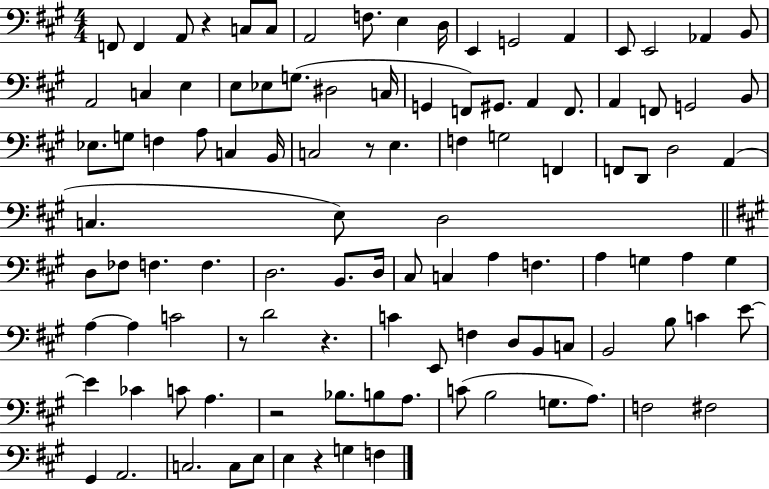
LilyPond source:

{
  \clef bass
  \numericTimeSignature
  \time 4/4
  \key a \major
  f,8 f,4 a,8 r4 c8 c8 | a,2 f8. e4 d16 | e,4 g,2 a,4 | e,8 e,2 aes,4 b,8 | \break a,2 c4 e4 | e8 ees8 g8.( dis2 c16 | g,4 f,8) gis,8. a,4 f,8. | a,4 f,8 g,2 b,8 | \break ees8. g8 f4 a8 c4 b,16 | c2 r8 e4. | f4 g2 f,4 | f,8 d,8 d2 a,4( | \break c4. e8) d2 | \bar "||" \break \key a \major d8 fes8 f4. f4. | d2. b,8. d16 | cis8 c4 a4 f4. | a4 g4 a4 g4 | \break a4~ a4 c'2 | r8 d'2 r4. | c'4 e,8 f4 d8 b,8 c8 | b,2 b8 c'4 e'8~ | \break e'4 ces'4 c'8 a4. | r2 bes8. b8 a8. | c'8( b2 g8. a8.) | f2 fis2 | \break gis,4 a,2. | c2. c8 e8 | e4 r4 g4 f4 | \bar "|."
}